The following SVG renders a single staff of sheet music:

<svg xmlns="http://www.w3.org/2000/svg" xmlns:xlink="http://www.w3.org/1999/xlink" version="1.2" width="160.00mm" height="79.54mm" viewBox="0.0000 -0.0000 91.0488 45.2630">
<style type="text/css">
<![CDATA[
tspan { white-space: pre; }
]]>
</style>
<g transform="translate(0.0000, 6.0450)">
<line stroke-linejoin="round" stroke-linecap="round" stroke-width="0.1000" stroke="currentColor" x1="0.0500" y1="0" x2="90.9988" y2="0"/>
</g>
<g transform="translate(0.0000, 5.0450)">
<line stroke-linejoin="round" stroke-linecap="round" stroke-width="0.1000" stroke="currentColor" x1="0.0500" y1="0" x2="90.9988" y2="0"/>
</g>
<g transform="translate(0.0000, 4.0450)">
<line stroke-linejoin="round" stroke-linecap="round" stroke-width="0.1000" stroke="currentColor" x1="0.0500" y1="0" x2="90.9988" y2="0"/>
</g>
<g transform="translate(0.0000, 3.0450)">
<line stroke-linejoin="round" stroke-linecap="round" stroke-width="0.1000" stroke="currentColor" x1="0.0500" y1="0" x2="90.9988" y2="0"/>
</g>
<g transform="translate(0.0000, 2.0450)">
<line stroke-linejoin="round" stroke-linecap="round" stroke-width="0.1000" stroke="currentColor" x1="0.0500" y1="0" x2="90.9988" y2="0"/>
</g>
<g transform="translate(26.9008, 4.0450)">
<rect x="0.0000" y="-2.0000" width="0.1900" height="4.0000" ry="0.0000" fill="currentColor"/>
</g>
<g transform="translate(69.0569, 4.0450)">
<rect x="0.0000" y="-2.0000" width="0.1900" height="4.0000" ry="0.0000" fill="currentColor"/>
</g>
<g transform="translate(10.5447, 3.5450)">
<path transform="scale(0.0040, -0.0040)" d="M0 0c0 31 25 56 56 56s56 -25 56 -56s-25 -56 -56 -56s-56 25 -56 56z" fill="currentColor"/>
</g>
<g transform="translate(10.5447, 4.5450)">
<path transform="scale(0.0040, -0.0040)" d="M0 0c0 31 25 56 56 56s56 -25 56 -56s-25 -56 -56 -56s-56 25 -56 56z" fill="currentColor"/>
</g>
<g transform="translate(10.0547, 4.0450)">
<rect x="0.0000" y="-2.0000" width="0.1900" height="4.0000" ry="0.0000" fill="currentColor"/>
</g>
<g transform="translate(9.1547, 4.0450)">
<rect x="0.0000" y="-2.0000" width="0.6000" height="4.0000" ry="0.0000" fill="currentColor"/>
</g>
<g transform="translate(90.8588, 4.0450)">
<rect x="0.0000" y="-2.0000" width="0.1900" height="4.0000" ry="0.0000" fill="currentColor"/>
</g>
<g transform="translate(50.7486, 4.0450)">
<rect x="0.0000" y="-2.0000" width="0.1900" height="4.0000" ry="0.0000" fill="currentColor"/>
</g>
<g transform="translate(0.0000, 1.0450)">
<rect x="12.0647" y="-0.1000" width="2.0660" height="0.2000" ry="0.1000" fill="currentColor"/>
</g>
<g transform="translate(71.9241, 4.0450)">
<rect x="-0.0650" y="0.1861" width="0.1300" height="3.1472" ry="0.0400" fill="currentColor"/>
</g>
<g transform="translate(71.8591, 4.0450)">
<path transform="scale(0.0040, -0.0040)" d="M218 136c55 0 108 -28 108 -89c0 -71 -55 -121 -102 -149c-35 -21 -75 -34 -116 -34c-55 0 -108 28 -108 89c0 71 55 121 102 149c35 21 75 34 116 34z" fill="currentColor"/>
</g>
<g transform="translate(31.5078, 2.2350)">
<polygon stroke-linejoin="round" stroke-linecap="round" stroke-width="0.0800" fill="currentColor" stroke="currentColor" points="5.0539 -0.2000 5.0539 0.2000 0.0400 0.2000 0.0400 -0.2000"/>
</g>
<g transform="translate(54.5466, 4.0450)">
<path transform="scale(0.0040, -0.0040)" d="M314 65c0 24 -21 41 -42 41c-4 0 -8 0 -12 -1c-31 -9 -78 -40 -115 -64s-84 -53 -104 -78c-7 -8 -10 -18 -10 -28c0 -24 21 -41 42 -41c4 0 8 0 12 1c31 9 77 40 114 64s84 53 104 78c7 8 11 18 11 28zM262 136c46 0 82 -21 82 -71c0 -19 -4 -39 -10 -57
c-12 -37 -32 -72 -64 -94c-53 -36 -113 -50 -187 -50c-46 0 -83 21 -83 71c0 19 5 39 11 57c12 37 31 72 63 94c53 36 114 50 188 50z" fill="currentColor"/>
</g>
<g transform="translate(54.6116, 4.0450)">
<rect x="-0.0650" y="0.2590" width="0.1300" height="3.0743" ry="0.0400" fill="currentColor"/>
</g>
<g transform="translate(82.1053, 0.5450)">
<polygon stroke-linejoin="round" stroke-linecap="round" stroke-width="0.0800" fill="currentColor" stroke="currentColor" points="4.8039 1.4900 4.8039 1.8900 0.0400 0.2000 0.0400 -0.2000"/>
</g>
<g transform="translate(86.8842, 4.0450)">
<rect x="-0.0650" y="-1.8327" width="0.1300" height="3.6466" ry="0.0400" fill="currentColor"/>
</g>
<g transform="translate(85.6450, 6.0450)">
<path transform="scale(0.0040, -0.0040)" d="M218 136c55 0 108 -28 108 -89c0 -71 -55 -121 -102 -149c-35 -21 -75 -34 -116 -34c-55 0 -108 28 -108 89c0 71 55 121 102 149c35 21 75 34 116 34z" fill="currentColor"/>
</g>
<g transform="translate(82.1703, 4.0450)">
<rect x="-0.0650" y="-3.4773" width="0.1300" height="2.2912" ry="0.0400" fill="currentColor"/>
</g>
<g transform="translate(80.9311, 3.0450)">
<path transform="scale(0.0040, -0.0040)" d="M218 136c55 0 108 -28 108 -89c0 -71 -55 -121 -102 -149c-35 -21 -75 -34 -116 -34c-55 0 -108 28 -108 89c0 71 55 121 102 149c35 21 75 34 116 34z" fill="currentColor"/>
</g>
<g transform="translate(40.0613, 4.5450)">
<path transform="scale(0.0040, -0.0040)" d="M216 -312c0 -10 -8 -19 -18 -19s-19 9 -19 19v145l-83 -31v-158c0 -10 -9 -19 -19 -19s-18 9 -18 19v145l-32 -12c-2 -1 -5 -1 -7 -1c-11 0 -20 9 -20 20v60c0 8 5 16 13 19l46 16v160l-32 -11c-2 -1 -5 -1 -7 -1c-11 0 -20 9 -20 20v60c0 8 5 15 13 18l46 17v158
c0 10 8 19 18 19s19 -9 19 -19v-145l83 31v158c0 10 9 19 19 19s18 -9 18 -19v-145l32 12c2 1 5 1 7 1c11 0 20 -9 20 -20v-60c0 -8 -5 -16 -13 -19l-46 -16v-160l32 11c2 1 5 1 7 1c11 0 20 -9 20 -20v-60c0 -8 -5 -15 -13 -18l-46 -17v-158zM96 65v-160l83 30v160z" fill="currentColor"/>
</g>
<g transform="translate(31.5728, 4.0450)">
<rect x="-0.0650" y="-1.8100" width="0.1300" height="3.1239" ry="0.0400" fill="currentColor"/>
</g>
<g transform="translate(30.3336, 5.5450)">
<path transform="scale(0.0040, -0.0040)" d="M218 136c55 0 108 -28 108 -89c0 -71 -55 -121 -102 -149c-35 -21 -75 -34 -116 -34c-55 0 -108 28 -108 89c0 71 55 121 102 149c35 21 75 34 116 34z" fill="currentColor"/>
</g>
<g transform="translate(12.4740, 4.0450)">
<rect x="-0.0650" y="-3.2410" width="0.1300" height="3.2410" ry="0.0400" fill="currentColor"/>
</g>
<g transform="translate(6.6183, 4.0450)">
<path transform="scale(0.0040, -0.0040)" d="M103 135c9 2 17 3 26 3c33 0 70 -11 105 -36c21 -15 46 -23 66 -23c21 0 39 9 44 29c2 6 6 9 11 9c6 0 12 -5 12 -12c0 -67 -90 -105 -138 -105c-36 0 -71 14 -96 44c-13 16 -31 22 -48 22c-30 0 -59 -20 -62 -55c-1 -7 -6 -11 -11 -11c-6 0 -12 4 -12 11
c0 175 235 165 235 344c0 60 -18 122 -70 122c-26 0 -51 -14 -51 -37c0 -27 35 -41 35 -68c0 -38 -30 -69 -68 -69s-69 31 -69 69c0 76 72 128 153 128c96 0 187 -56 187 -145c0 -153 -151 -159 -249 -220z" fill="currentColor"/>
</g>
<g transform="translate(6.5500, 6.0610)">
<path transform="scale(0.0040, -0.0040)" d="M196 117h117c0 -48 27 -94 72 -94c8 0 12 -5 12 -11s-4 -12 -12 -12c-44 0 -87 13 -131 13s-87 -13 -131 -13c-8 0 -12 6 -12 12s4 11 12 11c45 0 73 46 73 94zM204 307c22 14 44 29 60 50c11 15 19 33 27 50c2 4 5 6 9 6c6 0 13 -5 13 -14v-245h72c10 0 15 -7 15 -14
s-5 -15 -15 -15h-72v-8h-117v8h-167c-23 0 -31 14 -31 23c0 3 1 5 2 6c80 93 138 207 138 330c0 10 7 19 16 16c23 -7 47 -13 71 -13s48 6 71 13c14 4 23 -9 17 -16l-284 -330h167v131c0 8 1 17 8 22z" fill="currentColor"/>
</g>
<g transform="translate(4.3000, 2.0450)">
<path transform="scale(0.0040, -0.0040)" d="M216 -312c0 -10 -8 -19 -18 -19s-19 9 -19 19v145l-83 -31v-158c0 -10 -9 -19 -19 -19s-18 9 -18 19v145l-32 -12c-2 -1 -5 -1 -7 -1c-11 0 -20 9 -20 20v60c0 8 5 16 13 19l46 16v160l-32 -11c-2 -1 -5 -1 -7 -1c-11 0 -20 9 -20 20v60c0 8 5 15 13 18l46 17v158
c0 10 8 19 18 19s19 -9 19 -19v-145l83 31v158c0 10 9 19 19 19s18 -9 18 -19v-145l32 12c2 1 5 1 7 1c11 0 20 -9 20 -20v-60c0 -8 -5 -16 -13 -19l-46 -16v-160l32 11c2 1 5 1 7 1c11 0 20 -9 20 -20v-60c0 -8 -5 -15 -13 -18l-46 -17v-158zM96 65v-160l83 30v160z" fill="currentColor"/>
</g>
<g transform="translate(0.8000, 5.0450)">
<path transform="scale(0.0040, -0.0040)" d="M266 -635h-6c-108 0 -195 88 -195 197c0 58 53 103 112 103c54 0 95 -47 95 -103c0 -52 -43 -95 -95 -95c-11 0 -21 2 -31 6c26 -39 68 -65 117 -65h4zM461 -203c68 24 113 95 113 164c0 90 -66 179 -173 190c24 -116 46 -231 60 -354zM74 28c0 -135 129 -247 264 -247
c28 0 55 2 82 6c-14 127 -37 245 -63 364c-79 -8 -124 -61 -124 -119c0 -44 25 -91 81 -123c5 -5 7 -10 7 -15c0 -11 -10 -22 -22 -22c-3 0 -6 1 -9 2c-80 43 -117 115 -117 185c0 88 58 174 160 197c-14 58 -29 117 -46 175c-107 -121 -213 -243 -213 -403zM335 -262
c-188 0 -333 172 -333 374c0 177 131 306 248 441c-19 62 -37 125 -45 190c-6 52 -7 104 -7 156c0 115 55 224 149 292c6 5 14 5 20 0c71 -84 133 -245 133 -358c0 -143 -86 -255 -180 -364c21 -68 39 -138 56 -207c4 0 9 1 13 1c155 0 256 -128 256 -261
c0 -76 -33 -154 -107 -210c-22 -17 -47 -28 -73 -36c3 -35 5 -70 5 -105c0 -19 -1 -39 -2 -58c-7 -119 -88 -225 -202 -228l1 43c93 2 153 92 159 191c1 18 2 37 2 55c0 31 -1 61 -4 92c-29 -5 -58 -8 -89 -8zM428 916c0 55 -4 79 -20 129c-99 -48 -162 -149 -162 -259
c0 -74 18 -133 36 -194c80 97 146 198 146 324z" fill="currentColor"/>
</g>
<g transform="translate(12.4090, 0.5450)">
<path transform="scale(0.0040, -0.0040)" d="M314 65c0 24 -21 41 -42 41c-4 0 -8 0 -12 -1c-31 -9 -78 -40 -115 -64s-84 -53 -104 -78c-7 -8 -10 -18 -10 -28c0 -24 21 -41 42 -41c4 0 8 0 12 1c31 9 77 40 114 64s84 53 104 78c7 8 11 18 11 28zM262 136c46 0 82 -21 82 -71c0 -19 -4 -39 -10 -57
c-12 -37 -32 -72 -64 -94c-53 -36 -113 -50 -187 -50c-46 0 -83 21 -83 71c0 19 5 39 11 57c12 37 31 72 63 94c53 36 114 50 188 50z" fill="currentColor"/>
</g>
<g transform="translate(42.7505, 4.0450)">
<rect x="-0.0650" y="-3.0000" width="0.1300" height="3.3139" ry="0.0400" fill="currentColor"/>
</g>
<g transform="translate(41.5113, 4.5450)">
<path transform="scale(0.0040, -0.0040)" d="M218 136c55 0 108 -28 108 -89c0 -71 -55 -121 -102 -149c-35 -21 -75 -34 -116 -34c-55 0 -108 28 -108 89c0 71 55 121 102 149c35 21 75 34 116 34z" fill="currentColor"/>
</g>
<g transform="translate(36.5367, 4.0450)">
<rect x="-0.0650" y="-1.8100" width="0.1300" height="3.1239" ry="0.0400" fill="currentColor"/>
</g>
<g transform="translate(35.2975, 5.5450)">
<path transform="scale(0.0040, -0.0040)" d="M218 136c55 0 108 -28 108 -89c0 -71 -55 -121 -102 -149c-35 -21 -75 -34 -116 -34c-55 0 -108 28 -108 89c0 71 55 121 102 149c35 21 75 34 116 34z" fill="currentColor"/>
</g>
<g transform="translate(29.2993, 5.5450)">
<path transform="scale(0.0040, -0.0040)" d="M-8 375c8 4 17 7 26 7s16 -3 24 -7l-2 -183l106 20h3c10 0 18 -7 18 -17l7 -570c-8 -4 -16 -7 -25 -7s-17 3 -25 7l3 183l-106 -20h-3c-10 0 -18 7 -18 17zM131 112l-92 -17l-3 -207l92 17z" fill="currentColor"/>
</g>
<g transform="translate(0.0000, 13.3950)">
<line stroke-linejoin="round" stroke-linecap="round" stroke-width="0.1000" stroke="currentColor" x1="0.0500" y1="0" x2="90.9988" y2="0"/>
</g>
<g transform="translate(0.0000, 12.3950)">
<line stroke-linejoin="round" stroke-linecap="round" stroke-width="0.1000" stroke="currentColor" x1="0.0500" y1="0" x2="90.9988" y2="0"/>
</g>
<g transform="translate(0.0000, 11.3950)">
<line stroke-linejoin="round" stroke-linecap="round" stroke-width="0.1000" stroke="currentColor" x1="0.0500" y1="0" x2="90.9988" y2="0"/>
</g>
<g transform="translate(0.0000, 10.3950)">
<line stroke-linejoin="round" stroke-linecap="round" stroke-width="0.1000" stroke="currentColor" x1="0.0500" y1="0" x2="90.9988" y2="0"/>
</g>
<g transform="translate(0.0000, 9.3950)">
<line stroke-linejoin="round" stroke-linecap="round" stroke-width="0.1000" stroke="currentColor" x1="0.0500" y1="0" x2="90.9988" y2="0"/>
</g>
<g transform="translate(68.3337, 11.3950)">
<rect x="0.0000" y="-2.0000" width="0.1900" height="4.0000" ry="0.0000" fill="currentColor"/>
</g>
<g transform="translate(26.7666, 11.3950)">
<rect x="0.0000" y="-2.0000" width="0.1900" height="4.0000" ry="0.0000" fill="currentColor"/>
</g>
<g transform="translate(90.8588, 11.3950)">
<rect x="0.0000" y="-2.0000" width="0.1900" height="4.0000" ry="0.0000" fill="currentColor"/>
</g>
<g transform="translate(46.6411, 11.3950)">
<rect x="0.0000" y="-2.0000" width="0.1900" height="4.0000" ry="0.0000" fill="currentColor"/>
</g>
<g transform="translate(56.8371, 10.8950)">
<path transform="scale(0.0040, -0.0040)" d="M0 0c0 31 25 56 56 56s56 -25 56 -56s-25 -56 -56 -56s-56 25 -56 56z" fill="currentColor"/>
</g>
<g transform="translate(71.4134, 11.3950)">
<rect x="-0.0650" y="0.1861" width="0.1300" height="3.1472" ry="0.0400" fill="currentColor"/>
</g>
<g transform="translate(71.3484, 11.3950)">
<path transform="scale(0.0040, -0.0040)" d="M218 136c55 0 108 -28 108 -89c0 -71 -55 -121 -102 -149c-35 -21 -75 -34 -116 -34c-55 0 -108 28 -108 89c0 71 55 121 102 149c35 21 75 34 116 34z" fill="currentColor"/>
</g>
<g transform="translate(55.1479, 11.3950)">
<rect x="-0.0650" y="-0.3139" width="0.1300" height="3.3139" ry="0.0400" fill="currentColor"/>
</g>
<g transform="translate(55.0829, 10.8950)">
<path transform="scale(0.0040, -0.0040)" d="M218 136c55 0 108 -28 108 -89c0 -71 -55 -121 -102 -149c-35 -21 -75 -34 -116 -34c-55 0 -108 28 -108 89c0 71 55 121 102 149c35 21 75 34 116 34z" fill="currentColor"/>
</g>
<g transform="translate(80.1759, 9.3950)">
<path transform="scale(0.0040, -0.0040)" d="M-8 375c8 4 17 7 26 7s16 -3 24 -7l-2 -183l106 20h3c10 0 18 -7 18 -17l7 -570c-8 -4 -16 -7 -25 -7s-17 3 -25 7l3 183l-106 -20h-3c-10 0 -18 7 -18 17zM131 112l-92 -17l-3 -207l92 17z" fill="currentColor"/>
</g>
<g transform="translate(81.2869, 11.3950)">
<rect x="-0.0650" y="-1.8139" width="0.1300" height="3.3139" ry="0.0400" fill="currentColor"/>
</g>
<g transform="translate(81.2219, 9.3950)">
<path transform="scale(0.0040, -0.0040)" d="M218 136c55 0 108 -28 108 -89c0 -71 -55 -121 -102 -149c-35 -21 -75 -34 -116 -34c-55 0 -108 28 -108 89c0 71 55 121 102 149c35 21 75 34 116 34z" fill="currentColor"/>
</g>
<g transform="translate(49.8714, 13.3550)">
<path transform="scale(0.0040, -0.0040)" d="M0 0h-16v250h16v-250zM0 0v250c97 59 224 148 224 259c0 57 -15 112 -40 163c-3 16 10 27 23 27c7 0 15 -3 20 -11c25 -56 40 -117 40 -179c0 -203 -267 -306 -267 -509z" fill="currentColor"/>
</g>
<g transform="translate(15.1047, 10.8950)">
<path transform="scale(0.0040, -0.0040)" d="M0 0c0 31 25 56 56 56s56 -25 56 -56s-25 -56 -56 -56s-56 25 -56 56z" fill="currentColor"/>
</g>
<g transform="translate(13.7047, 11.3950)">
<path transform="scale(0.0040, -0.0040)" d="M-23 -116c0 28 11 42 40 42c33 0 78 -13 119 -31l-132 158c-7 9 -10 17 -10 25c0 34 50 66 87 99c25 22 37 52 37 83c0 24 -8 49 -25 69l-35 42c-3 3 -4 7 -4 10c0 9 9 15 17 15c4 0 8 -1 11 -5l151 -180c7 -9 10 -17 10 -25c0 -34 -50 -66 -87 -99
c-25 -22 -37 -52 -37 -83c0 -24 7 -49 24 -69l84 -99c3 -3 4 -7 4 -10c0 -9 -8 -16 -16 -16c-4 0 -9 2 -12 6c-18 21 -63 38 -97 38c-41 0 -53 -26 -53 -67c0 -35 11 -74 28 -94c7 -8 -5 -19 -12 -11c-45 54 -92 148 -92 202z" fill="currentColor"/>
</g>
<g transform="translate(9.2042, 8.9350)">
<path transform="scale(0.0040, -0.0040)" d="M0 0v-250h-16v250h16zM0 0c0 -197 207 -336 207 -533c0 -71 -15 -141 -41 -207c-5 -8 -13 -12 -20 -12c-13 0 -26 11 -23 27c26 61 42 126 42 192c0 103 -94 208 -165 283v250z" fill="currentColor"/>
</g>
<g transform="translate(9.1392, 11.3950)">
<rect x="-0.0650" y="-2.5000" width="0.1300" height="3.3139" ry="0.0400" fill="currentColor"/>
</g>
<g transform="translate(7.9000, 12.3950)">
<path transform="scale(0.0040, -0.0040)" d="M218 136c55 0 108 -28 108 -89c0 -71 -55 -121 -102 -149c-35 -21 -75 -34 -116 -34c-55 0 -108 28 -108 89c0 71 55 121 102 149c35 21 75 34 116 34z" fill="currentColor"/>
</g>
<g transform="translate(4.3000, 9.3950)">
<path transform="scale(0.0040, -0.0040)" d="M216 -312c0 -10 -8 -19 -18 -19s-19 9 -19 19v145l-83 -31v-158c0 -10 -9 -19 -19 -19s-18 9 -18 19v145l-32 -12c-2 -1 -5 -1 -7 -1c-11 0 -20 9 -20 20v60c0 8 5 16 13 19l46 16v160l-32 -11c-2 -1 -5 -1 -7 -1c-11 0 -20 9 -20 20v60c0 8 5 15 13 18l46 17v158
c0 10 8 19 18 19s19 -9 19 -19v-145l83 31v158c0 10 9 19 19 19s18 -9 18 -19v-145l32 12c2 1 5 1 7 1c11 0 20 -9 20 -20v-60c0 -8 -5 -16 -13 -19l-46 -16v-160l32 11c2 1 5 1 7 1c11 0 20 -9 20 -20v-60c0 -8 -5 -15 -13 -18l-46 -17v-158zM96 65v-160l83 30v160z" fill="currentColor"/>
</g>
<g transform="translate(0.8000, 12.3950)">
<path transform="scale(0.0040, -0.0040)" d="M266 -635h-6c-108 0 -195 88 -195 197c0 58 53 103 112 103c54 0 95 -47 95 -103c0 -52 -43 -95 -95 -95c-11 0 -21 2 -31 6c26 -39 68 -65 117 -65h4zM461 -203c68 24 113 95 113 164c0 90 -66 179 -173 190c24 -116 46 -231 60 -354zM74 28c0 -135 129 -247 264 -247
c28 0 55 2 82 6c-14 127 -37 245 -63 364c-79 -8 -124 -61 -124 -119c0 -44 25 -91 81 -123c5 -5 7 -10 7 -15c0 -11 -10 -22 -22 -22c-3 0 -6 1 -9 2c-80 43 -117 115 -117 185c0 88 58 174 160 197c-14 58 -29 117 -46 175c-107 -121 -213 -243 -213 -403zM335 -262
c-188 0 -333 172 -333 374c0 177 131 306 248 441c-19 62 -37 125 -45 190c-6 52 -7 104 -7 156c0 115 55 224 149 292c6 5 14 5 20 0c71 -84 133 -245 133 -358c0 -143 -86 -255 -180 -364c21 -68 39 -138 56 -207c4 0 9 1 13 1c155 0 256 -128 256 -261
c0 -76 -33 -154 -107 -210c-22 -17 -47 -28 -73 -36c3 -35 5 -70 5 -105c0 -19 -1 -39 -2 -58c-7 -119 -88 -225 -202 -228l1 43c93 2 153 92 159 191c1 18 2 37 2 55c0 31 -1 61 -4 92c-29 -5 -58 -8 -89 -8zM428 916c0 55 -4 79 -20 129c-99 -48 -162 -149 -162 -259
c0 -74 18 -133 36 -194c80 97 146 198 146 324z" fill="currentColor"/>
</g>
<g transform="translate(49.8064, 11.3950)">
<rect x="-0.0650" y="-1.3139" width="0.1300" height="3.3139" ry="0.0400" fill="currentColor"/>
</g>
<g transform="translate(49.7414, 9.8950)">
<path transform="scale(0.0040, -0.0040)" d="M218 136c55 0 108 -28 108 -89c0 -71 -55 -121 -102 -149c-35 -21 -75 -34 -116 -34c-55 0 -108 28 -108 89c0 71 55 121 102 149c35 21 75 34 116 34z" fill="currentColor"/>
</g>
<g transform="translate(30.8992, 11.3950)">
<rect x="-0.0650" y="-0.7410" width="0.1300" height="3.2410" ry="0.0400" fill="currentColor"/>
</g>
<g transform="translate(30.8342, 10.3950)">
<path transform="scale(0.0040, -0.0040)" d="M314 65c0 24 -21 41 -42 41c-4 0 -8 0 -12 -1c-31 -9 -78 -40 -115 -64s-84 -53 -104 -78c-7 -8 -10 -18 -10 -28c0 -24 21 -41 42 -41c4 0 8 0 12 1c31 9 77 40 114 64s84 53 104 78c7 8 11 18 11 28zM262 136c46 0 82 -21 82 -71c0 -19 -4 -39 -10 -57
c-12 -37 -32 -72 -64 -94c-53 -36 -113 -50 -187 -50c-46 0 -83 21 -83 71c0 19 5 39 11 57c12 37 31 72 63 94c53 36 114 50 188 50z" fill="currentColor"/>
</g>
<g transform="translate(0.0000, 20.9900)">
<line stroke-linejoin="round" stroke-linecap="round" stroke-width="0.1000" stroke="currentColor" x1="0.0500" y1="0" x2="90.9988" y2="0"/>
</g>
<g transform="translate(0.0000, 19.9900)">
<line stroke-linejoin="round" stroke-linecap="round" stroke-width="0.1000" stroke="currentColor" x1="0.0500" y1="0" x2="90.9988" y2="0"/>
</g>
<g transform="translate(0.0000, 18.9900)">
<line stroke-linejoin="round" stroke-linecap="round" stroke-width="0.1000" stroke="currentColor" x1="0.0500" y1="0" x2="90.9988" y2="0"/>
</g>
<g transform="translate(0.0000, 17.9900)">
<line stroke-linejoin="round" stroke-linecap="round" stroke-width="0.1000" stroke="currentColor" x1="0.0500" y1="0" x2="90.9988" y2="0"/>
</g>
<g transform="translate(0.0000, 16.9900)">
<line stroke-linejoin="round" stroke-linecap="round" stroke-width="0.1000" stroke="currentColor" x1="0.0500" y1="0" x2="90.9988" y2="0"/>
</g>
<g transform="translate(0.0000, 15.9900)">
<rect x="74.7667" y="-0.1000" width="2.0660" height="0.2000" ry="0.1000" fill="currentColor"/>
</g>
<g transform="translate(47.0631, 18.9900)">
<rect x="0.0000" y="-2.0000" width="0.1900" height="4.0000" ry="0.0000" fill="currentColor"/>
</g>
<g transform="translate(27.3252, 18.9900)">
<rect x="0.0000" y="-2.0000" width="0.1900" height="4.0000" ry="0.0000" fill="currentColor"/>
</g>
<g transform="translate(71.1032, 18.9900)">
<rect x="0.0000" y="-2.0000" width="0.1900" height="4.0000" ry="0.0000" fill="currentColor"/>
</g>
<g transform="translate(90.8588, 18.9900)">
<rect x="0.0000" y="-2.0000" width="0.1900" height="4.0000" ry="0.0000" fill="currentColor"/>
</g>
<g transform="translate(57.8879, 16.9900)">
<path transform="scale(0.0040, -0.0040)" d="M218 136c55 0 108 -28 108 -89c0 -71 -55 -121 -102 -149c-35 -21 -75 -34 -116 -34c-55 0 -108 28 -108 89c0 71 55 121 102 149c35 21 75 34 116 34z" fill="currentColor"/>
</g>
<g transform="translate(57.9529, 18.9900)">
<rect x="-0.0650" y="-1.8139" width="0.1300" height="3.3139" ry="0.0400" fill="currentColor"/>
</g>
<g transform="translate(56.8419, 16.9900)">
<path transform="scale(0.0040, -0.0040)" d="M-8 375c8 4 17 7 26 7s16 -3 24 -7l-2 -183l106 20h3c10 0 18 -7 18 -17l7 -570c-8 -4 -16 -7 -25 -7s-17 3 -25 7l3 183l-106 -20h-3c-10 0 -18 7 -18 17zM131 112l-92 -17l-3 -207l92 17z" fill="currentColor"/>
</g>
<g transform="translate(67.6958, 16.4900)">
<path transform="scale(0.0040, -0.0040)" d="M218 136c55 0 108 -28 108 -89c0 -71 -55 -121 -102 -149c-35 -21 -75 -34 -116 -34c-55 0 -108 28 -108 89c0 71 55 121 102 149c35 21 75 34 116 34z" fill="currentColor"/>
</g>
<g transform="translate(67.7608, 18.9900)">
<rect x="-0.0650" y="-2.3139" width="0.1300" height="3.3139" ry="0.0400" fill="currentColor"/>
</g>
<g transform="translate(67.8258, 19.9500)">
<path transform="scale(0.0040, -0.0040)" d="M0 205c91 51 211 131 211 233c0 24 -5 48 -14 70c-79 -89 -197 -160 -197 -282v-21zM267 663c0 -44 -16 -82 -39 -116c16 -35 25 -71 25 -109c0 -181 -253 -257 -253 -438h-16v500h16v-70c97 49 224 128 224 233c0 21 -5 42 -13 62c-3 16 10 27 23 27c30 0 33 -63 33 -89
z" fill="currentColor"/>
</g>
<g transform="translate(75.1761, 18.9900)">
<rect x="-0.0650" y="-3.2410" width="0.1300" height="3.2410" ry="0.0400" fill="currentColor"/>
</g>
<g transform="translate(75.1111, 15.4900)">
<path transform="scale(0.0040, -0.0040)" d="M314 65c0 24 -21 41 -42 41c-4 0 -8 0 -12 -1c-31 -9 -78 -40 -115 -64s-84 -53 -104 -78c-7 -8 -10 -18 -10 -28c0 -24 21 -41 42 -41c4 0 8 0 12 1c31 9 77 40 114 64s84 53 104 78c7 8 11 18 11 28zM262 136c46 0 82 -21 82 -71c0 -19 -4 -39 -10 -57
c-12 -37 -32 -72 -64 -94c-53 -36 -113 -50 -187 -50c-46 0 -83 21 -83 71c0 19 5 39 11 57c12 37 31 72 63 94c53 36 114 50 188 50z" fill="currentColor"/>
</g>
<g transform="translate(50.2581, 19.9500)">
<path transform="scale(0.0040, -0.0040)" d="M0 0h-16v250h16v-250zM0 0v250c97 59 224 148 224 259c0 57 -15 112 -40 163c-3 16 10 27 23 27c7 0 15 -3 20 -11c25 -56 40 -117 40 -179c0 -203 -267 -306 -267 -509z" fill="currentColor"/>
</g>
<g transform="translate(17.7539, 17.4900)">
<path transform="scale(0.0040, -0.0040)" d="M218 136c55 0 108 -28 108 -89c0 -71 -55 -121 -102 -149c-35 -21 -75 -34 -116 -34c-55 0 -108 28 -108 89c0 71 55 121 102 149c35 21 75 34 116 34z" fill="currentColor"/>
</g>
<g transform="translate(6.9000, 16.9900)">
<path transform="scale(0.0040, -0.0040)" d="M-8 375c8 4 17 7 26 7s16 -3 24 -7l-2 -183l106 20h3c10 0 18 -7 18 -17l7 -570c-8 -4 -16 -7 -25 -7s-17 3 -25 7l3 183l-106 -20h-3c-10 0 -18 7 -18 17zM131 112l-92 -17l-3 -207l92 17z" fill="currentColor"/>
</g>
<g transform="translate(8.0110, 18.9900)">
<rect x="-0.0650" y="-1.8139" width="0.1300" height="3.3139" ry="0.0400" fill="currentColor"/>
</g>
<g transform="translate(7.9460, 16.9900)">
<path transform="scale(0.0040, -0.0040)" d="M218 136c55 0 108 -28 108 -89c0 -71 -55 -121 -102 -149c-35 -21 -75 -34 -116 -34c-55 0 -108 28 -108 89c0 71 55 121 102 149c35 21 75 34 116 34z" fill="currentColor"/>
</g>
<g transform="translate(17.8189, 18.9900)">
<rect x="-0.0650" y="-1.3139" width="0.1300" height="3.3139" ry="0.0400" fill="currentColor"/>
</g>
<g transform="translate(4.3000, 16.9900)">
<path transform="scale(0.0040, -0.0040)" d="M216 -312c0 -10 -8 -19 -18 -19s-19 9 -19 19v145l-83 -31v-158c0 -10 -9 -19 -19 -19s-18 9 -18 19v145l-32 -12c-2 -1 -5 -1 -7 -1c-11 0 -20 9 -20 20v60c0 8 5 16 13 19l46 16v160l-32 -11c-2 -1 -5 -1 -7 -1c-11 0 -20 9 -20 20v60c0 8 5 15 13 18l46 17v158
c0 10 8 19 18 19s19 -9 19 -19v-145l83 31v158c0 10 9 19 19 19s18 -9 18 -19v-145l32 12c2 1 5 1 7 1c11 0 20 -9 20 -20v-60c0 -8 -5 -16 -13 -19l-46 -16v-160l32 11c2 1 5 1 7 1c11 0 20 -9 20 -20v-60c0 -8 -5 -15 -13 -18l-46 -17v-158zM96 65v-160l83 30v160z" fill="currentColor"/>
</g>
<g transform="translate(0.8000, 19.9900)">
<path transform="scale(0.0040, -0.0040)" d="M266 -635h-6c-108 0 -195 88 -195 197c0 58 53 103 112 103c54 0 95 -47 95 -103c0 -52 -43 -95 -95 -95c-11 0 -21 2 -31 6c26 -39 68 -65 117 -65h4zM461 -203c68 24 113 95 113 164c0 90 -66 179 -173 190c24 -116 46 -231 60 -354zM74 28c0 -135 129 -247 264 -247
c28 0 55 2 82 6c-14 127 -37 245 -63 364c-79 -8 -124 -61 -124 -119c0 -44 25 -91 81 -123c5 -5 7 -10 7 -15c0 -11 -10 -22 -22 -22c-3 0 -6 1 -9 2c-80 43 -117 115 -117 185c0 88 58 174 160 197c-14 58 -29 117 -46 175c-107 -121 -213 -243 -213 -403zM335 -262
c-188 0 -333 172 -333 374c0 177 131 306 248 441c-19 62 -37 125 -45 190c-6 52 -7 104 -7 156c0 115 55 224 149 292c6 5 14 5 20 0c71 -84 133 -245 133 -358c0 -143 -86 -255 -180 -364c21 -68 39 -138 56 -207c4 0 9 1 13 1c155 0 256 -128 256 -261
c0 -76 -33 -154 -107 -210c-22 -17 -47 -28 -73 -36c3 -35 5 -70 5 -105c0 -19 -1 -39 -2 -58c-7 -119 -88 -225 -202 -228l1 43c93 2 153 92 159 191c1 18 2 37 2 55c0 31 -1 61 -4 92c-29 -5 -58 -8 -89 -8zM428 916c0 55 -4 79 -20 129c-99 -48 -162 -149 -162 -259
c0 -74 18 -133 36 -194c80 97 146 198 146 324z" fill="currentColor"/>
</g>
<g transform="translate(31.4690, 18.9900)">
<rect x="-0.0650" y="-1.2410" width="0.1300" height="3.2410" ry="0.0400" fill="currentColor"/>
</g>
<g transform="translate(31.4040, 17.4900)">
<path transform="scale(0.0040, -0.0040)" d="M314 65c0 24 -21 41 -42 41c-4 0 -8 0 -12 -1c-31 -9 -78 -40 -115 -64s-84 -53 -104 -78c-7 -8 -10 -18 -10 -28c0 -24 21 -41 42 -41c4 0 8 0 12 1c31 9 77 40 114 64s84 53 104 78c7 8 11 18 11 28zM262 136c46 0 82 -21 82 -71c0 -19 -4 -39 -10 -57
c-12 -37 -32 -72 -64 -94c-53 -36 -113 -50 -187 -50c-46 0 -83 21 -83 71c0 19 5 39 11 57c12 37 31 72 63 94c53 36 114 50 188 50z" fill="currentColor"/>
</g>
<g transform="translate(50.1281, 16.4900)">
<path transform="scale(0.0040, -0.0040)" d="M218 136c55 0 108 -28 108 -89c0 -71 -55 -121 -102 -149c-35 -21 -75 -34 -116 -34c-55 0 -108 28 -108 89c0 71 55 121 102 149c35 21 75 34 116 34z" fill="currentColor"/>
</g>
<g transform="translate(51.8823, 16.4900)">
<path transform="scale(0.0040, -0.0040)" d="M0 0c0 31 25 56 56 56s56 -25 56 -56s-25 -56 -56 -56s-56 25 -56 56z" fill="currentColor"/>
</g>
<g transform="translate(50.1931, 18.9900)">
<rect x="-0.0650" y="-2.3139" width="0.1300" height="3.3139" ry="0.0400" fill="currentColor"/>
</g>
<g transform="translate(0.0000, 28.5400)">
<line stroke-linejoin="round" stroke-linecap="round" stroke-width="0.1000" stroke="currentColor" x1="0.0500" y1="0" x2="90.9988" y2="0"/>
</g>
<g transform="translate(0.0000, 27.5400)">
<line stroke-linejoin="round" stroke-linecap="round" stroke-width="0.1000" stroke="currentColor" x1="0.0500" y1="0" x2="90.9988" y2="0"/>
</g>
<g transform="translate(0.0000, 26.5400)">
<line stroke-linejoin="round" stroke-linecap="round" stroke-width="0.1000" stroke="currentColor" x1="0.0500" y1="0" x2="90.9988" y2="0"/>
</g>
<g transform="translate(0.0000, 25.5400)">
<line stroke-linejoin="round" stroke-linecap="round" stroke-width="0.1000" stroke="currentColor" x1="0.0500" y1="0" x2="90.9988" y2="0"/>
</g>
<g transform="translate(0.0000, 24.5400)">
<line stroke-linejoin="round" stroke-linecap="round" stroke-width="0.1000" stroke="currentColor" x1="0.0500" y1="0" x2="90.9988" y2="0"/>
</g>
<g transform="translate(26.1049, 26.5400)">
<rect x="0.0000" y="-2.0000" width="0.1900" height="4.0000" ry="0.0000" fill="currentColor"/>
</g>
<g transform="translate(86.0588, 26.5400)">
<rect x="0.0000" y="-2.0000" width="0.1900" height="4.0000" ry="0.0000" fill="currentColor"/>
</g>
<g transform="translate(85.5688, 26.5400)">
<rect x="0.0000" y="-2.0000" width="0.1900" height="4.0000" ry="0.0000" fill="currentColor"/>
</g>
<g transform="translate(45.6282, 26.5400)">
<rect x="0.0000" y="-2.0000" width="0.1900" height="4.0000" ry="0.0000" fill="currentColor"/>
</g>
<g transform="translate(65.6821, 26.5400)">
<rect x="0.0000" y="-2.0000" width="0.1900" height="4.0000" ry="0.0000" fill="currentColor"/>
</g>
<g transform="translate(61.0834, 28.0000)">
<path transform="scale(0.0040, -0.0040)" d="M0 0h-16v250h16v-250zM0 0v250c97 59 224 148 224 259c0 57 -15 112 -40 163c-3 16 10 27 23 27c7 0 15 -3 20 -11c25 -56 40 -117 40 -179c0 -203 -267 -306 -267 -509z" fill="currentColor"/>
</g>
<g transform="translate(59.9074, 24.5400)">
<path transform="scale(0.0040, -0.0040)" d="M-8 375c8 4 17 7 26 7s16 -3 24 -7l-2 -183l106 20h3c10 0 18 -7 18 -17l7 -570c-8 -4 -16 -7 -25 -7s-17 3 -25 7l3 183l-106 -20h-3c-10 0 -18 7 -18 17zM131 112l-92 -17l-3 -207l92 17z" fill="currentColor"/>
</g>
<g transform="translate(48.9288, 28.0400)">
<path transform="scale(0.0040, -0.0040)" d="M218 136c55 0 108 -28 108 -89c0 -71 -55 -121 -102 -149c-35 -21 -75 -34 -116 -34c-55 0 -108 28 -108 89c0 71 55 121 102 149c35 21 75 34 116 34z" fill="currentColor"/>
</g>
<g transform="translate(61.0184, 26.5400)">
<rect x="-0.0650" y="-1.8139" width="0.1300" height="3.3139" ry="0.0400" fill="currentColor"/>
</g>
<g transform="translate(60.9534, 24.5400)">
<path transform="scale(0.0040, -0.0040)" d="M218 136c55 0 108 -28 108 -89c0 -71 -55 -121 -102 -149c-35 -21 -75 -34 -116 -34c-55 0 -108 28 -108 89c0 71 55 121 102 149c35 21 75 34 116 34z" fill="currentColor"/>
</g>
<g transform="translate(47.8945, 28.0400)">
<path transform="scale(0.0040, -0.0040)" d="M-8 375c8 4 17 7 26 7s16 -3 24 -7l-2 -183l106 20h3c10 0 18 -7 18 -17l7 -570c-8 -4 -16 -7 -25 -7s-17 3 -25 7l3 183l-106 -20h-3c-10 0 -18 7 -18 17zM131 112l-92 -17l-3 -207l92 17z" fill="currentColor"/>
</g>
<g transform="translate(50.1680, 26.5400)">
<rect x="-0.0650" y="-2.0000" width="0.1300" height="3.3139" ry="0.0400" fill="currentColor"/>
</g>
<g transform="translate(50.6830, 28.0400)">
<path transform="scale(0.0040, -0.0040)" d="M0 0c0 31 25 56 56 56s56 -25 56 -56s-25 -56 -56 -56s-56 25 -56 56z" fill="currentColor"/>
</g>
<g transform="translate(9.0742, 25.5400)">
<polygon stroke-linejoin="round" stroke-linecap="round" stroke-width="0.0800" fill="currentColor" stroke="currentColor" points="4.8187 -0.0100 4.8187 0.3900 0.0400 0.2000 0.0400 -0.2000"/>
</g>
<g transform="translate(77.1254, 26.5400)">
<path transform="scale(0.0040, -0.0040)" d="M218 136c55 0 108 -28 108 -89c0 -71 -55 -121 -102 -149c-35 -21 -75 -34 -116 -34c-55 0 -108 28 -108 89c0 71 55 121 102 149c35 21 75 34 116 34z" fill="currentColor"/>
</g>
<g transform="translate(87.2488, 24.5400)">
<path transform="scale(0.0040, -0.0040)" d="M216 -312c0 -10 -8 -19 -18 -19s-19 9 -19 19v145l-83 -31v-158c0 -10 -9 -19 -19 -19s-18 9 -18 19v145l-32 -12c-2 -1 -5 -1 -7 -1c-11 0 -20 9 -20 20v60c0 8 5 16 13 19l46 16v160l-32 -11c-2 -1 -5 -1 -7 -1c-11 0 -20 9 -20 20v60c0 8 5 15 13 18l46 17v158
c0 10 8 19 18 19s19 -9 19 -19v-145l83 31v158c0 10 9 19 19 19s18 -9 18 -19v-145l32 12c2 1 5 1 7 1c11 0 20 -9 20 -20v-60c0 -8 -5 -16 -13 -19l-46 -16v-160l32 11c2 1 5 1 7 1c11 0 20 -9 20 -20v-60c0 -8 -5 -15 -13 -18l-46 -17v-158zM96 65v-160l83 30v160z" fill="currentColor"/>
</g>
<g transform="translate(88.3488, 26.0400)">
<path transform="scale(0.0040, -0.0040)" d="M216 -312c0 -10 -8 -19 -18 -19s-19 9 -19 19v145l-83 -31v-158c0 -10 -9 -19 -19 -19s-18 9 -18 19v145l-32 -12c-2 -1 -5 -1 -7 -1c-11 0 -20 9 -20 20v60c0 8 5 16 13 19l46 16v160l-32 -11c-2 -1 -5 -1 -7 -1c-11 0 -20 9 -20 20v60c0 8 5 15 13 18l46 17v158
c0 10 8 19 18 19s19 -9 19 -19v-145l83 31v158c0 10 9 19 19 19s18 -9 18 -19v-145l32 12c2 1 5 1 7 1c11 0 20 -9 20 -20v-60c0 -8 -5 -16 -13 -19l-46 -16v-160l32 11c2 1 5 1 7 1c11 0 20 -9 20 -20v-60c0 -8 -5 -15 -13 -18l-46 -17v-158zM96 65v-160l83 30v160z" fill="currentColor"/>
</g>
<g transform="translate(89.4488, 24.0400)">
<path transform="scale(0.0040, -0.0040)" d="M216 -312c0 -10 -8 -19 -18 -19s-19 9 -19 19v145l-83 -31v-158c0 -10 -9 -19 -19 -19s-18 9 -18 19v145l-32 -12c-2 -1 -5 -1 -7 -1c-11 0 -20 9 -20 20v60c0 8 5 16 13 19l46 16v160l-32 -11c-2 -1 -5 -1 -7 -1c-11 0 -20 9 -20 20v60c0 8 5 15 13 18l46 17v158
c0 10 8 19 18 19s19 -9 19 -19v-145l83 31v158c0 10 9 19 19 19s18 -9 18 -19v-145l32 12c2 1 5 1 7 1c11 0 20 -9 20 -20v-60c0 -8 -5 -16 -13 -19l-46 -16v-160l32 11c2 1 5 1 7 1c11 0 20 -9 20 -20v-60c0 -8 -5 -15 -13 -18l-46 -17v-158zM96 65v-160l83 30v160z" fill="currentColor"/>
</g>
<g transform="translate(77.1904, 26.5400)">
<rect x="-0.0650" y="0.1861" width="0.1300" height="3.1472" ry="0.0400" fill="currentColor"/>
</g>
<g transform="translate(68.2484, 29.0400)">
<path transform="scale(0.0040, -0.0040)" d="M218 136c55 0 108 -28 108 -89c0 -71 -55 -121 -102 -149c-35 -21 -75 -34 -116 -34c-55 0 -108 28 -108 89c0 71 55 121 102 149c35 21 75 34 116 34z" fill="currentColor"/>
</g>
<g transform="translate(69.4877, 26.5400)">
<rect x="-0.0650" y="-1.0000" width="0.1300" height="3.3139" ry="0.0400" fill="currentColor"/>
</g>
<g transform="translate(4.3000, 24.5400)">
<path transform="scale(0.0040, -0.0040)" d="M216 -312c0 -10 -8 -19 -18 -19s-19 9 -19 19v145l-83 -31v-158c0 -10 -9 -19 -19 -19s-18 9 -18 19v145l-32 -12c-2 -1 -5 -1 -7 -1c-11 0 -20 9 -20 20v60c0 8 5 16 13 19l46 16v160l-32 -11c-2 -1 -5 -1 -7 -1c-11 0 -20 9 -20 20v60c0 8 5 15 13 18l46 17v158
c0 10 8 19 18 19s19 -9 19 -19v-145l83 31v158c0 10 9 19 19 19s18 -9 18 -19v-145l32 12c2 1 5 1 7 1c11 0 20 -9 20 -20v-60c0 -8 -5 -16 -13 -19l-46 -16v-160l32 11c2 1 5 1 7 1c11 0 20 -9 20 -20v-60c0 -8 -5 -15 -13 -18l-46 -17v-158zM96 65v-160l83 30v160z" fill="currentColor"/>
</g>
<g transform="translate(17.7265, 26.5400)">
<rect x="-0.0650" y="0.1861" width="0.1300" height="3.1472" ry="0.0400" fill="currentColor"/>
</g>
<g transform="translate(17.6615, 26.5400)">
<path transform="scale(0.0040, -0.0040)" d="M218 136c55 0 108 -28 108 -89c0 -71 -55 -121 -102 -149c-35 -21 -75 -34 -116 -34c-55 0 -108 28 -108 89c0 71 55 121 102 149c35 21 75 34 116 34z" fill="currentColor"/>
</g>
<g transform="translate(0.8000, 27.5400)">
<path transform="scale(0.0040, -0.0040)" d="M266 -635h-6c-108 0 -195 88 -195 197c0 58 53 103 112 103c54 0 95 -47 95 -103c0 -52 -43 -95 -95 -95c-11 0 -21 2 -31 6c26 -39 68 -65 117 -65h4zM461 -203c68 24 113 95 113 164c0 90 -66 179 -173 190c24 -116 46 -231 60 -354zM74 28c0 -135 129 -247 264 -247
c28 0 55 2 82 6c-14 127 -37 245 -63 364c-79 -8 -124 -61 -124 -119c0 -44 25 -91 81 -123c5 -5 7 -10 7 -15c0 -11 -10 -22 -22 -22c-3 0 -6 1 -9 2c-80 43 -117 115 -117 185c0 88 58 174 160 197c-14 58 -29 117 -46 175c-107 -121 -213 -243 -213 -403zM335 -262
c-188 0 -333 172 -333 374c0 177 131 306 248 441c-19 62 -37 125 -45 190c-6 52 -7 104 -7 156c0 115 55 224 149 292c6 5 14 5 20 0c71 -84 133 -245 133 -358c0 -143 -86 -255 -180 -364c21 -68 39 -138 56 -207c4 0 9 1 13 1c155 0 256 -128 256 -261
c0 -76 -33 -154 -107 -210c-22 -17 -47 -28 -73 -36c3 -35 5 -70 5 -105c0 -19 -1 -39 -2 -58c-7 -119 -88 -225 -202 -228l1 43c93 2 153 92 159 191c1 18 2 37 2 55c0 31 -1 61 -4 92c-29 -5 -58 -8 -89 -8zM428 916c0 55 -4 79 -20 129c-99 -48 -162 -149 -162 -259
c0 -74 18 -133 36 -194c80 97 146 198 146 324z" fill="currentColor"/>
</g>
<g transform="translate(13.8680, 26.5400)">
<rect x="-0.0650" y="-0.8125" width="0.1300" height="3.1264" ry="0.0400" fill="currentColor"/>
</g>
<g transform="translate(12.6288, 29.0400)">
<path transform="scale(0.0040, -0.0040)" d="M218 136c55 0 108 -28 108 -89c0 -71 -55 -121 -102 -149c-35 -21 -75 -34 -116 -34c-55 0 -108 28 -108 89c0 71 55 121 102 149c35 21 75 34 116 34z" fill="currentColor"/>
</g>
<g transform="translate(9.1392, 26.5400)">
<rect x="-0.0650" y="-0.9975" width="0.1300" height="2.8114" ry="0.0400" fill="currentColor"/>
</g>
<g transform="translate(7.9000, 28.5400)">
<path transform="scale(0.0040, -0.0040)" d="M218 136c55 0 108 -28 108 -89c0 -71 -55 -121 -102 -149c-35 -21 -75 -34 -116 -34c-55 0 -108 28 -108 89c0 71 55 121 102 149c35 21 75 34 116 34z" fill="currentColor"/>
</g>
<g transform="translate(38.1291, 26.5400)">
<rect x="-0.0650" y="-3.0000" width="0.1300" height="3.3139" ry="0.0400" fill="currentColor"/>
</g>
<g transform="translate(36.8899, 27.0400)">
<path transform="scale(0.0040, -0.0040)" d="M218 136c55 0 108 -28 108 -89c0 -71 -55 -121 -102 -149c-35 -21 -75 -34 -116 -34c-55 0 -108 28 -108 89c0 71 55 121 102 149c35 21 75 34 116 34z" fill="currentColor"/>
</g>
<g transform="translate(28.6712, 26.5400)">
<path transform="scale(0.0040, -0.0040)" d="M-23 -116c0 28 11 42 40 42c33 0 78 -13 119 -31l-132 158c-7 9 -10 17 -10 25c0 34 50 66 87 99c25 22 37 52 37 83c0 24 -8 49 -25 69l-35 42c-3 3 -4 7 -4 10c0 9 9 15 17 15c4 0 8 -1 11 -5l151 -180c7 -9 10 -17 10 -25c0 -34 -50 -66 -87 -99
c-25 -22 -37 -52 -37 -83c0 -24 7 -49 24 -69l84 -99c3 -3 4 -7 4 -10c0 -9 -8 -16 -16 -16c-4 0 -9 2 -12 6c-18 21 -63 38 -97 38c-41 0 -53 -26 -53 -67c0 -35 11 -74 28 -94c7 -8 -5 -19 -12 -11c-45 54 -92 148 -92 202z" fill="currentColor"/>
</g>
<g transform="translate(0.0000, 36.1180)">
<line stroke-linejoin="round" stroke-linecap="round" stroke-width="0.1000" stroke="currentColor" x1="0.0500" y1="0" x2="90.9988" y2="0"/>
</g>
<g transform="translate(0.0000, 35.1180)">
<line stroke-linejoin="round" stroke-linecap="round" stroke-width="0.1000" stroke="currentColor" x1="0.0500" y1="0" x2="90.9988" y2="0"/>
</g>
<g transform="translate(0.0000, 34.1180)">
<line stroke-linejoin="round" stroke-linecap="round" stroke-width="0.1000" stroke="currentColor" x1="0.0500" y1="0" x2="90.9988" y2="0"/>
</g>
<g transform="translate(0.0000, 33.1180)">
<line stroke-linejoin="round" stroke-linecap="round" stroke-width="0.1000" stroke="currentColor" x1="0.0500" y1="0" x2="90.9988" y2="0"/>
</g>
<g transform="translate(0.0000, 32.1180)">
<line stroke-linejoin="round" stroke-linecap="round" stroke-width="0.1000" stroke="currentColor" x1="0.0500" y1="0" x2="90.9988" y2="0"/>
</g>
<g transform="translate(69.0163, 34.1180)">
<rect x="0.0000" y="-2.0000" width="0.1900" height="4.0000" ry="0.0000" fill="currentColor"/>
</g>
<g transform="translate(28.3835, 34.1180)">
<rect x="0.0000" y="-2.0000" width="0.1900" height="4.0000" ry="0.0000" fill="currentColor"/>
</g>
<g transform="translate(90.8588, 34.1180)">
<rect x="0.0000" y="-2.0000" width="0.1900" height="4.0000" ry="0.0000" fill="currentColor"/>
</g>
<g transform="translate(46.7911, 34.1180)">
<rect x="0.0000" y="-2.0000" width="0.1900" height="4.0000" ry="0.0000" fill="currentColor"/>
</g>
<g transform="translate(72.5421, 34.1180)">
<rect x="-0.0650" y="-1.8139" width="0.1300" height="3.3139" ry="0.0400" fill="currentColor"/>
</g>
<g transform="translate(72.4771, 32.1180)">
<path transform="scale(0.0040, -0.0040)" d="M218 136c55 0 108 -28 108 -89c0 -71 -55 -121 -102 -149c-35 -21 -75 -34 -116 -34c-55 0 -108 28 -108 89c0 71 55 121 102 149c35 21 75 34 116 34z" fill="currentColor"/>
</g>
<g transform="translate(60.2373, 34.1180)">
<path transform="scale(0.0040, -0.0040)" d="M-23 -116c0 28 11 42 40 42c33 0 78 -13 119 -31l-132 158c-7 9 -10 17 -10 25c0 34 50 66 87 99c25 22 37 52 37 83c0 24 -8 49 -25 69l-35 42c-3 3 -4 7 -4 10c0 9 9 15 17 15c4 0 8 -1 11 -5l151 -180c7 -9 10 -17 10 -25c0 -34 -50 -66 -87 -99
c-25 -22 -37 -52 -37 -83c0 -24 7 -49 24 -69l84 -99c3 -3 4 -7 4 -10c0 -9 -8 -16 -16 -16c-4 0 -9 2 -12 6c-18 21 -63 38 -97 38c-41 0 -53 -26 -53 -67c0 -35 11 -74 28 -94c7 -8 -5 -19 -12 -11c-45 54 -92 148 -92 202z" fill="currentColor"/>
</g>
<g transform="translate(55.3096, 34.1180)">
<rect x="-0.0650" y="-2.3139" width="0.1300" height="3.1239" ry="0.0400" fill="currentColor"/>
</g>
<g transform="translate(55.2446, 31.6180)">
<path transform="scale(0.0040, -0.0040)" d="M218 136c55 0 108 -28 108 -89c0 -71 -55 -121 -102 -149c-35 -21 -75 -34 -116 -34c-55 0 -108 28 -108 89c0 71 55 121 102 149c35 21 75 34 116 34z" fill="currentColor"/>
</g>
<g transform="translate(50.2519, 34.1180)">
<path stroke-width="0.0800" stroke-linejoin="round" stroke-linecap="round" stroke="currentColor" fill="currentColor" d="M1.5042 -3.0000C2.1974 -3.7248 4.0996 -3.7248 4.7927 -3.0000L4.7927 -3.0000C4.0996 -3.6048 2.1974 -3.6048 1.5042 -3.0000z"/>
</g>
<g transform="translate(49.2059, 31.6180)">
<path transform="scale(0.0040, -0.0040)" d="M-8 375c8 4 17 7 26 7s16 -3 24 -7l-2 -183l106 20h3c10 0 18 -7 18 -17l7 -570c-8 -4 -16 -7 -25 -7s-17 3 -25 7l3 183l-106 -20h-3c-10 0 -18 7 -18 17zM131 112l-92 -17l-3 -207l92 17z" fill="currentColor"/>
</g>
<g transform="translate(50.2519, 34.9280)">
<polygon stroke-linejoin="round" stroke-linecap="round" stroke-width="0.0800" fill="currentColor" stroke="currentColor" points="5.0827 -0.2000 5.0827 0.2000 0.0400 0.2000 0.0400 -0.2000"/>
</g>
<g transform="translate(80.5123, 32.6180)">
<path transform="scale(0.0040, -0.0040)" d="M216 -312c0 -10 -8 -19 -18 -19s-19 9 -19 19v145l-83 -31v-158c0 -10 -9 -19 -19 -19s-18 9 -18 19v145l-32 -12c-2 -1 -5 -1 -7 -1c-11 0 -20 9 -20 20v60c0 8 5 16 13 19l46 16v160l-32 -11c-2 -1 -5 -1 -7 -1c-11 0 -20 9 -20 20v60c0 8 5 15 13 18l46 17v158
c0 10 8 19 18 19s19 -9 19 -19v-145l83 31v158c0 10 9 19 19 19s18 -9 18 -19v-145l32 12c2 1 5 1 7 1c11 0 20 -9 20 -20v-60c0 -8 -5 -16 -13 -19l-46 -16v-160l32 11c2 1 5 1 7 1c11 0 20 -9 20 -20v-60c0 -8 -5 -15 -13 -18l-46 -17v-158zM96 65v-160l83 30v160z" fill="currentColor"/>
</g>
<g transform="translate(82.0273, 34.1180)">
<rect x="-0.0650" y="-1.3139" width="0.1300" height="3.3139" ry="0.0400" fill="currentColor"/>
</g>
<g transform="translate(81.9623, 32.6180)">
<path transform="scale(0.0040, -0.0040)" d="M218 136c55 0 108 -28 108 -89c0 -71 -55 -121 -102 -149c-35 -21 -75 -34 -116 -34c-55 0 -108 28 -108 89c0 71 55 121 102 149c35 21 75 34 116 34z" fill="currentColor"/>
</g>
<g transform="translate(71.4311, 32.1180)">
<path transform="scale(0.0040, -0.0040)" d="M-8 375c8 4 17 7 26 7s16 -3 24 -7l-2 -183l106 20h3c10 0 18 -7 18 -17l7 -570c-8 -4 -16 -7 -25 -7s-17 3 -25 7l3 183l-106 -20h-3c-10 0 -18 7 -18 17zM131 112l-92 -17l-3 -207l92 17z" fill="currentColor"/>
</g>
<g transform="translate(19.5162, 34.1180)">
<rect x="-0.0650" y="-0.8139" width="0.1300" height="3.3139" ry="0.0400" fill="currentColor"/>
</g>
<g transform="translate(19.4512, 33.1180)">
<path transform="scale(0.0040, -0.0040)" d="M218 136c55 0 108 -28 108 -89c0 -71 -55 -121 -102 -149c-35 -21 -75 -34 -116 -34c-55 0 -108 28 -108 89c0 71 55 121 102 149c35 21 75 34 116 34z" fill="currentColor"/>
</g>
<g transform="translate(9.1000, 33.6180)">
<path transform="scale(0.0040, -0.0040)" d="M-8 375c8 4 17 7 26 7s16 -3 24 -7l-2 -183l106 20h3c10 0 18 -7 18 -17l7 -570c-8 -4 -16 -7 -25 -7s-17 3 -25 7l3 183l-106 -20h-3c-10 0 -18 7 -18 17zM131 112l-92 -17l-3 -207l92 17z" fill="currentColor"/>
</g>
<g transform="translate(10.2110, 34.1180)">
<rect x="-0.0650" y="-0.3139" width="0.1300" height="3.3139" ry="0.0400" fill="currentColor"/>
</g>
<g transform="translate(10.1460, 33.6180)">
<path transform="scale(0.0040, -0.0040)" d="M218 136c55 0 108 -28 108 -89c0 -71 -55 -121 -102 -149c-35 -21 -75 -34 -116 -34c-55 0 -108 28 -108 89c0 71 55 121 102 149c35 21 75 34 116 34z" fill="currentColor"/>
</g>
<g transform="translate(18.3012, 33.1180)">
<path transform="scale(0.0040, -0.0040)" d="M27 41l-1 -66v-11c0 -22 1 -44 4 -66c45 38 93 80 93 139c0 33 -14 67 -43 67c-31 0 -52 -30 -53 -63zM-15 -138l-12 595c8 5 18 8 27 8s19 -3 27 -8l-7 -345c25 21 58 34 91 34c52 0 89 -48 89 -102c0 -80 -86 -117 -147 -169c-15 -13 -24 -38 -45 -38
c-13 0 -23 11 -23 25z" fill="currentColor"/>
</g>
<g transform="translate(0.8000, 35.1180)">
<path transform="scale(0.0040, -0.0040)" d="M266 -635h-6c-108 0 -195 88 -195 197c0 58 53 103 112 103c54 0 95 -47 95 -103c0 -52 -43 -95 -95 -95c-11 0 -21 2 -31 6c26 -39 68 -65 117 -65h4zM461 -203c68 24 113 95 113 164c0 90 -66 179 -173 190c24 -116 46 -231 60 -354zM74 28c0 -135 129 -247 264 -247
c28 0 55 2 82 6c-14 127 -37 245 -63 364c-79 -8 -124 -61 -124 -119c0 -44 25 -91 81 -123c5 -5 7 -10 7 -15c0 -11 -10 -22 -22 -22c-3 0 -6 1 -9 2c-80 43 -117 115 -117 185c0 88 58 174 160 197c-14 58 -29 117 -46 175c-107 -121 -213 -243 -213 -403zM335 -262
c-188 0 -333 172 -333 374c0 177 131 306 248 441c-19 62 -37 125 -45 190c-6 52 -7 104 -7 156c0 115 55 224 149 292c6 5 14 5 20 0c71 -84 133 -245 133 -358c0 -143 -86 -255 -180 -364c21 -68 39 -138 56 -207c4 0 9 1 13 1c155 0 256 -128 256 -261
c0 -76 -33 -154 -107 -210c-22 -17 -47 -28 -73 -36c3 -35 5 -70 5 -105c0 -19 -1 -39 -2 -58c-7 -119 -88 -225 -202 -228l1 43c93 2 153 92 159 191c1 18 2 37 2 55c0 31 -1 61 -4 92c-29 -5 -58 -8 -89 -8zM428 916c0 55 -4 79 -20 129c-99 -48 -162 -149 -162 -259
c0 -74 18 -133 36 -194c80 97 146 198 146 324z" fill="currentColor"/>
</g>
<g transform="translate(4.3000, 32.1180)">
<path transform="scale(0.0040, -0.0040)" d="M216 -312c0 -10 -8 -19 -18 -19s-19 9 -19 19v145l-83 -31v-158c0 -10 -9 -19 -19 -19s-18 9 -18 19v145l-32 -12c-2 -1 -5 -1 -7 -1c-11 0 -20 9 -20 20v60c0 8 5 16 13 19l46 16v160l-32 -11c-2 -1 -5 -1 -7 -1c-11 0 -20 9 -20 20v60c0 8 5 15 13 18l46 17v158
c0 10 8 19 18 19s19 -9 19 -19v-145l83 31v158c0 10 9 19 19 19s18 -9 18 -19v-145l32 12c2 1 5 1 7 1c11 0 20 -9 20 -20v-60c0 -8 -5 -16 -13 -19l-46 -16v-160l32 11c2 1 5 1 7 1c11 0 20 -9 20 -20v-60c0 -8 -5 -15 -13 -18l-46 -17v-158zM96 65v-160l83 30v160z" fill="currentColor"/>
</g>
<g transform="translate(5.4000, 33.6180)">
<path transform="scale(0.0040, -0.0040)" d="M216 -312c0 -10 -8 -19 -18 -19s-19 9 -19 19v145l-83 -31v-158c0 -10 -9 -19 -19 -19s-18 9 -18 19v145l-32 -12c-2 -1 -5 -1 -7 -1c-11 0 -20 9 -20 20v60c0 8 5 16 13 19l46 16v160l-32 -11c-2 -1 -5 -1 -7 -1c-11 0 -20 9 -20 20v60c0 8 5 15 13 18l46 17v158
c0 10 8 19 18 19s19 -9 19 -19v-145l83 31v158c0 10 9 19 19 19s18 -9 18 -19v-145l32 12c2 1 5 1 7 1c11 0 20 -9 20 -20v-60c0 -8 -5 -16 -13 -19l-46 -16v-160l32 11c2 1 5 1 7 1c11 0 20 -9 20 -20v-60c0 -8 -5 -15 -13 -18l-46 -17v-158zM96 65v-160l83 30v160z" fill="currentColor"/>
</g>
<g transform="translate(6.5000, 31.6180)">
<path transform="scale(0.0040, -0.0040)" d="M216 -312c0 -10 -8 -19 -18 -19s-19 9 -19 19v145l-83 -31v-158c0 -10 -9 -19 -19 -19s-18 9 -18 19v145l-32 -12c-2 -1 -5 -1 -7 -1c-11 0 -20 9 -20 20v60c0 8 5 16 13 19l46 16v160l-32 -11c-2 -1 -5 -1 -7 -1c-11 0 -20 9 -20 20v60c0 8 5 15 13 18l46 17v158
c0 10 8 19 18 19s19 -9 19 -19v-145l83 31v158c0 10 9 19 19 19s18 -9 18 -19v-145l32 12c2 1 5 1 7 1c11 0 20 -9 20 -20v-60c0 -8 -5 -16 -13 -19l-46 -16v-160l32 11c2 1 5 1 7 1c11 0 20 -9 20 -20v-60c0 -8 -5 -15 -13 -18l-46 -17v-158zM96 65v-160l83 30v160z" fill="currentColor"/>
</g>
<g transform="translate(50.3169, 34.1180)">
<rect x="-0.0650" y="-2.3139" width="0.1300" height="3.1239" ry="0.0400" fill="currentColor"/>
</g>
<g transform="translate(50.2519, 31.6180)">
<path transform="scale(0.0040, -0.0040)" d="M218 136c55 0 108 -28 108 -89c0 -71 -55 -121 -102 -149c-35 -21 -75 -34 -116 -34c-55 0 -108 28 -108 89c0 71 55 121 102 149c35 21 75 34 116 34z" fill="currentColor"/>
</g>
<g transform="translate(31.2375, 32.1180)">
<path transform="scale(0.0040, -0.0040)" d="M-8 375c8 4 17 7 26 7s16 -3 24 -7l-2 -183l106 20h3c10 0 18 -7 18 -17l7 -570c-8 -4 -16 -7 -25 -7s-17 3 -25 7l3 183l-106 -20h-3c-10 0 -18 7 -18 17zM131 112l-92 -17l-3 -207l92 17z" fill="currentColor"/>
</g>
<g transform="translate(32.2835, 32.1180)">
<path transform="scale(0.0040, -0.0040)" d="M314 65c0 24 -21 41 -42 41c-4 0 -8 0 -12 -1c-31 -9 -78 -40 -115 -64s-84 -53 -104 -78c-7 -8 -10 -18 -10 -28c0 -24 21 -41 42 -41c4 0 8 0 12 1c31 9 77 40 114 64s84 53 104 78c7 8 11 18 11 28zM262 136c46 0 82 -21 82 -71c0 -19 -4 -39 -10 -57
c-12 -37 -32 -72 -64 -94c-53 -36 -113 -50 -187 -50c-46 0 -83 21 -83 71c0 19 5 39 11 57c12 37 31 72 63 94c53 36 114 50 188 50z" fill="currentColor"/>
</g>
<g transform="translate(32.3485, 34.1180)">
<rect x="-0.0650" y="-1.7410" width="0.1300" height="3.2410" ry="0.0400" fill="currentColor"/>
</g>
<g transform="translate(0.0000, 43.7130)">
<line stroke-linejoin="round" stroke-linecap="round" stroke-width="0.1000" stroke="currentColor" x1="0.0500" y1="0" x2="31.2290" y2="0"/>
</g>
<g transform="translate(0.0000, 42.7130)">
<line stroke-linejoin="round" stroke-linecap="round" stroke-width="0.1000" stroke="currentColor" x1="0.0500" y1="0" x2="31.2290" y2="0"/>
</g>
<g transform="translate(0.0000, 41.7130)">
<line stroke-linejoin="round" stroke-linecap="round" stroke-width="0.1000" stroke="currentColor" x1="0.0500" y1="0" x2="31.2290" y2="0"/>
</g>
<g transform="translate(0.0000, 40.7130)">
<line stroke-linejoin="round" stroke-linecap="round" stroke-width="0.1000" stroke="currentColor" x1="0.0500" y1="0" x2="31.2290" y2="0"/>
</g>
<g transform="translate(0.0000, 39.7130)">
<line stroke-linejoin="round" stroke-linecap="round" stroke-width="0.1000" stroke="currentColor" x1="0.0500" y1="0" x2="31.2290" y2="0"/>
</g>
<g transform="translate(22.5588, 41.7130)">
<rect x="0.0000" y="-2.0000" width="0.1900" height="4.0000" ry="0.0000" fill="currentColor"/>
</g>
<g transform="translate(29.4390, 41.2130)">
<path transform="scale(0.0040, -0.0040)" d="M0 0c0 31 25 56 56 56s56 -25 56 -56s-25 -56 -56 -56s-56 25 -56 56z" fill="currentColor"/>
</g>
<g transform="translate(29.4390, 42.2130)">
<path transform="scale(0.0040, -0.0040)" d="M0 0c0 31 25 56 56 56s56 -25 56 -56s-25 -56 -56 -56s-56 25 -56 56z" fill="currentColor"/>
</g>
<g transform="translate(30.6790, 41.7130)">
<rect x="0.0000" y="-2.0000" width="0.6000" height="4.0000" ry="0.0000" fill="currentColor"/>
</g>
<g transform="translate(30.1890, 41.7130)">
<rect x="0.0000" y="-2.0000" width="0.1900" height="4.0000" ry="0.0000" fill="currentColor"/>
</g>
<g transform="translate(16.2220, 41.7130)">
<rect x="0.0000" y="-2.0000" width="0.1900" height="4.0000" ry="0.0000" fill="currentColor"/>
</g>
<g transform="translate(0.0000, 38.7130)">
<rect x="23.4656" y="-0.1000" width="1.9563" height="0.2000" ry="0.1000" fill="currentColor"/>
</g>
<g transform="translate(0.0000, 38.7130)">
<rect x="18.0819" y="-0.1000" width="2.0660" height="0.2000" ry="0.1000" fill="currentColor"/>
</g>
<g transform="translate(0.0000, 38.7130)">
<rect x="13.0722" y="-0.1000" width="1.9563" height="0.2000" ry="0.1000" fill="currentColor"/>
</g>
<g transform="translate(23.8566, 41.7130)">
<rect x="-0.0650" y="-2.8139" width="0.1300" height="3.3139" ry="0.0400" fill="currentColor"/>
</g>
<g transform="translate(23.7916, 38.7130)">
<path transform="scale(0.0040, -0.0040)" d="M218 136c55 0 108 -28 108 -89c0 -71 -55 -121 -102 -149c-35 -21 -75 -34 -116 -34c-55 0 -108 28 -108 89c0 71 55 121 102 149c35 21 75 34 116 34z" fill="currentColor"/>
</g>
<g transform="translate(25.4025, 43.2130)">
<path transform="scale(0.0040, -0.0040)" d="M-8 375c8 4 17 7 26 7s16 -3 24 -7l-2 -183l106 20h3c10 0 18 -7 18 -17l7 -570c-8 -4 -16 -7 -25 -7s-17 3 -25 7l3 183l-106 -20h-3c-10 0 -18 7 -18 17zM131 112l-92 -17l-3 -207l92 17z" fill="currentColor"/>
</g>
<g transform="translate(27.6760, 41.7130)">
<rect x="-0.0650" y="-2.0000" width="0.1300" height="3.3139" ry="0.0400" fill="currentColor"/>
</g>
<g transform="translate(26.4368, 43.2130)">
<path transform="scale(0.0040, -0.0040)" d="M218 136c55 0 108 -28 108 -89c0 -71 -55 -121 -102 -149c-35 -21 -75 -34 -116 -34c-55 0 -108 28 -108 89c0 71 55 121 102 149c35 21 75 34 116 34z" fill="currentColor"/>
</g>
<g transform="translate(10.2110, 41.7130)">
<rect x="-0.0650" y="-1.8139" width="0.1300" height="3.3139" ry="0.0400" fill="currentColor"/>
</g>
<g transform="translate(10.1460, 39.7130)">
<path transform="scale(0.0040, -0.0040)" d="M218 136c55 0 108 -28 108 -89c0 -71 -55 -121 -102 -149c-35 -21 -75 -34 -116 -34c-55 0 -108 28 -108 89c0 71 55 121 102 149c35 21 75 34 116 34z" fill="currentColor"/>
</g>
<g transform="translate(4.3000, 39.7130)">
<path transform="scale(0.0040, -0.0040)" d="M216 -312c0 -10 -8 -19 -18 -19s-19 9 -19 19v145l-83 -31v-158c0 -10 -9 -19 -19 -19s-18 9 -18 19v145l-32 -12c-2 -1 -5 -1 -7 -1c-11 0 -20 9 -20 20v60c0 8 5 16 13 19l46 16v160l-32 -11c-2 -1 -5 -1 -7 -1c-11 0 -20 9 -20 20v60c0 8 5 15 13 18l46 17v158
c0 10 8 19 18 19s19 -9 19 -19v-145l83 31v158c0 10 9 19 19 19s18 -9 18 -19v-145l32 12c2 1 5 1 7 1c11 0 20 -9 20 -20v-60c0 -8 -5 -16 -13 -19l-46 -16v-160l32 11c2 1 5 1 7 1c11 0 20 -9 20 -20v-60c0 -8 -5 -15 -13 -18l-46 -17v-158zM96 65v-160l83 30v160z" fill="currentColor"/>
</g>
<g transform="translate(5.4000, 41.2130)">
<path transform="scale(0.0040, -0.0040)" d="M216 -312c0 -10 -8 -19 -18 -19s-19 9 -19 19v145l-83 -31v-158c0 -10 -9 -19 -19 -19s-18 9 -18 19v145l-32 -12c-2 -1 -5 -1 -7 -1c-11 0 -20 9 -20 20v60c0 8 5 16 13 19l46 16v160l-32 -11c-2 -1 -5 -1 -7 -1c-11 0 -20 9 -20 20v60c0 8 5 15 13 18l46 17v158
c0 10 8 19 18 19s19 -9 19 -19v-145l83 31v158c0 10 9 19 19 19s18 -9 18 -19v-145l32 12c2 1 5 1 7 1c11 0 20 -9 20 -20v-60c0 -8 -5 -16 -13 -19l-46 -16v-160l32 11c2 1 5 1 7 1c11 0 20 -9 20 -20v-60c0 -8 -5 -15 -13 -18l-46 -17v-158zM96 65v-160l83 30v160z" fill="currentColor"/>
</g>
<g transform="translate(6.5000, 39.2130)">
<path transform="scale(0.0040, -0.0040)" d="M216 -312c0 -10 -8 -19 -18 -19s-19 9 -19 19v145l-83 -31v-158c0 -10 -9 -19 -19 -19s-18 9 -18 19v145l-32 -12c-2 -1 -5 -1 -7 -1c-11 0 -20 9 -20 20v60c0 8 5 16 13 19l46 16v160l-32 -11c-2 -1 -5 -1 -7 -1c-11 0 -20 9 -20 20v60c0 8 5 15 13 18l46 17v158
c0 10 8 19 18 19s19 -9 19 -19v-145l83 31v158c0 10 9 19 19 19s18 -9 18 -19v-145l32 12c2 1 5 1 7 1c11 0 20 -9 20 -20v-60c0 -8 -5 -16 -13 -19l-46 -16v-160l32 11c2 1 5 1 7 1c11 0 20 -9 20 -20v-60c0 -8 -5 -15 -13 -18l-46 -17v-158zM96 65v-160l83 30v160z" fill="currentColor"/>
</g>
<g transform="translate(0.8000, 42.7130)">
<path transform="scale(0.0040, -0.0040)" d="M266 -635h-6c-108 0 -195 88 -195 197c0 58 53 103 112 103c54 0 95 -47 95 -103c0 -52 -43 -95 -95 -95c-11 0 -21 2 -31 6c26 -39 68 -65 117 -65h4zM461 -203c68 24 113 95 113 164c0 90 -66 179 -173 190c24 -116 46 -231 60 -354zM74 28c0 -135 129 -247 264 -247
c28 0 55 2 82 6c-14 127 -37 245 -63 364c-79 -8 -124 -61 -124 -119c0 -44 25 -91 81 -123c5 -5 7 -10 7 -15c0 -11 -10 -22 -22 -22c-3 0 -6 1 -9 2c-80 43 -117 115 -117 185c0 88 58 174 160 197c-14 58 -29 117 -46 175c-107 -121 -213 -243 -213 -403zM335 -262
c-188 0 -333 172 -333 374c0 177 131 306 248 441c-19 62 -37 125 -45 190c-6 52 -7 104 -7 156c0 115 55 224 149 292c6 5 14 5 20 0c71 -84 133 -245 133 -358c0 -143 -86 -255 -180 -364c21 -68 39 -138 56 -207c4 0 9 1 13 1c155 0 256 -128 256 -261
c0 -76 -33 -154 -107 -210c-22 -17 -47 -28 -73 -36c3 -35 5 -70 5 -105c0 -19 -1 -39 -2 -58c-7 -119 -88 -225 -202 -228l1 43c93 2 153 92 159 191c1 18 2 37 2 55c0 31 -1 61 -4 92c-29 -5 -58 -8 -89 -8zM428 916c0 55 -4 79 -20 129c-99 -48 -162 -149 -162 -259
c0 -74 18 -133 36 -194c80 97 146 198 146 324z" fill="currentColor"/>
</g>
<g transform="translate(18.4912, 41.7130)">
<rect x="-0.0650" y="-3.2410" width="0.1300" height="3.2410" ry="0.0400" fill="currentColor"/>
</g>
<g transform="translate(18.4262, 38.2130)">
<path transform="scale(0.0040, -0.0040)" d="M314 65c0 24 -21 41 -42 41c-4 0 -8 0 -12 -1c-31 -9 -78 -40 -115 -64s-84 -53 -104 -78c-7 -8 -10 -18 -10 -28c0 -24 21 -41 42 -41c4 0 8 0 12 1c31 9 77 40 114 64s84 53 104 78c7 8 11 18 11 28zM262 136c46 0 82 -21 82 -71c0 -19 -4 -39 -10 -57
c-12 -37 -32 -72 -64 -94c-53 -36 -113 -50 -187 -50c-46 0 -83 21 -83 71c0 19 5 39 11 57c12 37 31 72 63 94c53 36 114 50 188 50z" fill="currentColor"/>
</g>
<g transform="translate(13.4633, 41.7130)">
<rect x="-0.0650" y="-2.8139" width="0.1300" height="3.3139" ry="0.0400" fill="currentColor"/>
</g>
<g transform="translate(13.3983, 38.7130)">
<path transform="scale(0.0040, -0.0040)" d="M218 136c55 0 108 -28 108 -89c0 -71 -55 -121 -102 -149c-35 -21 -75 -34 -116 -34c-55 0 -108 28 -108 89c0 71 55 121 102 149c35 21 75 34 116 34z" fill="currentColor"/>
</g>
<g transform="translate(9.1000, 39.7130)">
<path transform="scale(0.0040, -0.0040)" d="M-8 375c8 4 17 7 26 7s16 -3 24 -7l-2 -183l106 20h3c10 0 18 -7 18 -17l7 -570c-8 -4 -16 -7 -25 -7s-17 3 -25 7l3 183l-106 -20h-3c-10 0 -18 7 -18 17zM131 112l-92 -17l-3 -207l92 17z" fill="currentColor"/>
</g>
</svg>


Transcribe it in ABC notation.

X:1
T:
M:2/4
L:1/8
K:G
|: b4 | =F =F ^A2 | B4 | B2 d E |
G z3 | d4 | e c3 | B2 =f2 |
=f2 e2 | e4 | g3/2 =f2 g/2 | b4 |
E D B2 | z2 A2 | =F3 =f | D2 B2 ||
K:A
=c2 _d2 | =f4 | =g- =g z2 | =f2 ^e2 |
=f2 a2 | b4 | a2 =F2 :|